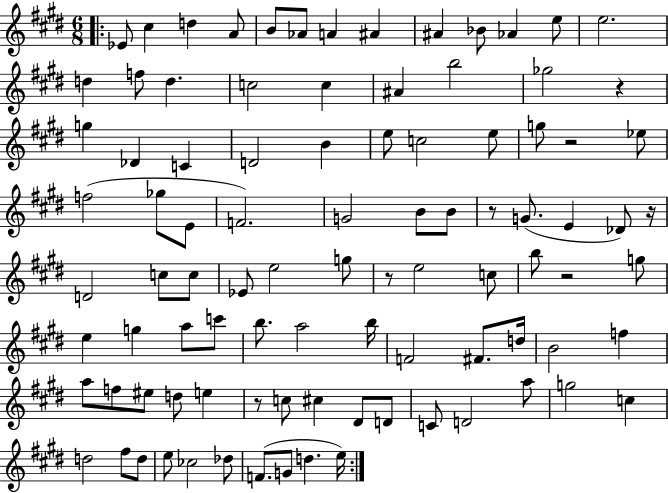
{
  \clef treble
  \numericTimeSignature
  \time 6/8
  \key e \major
  \repeat volta 2 { \bar ".|:" ees'8 cis''4 d''4 a'8 | b'8 aes'8 a'4 ais'4 | ais'4 bes'8 aes'4 e''8 | e''2. | \break d''4 f''8 d''4. | c''2 c''4 | ais'4 b''2 | ges''2 r4 | \break g''4 des'4 c'4 | d'2 b'4 | e''8 c''2 e''8 | g''8 r2 ees''8 | \break f''2( ges''8 e'8 | f'2.) | g'2 b'8 b'8 | r8 g'8.( e'4 des'8) r16 | \break d'2 c''8 c''8 | ees'8 e''2 g''8 | r8 e''2 c''8 | b''8 r2 g''8 | \break e''4 g''4 a''8 c'''8 | b''8. a''2 b''16 | f'2 fis'8. d''16 | b'2 f''4 | \break a''8 f''8 eis''8 d''8 e''4 | r8 c''8 cis''4 dis'8 d'8 | c'8 d'2 a''8 | g''2 c''4 | \break d''2 fis''8 d''8 | e''8 ces''2 des''8 | f'8.( g'8 d''4. e''16) | }
}